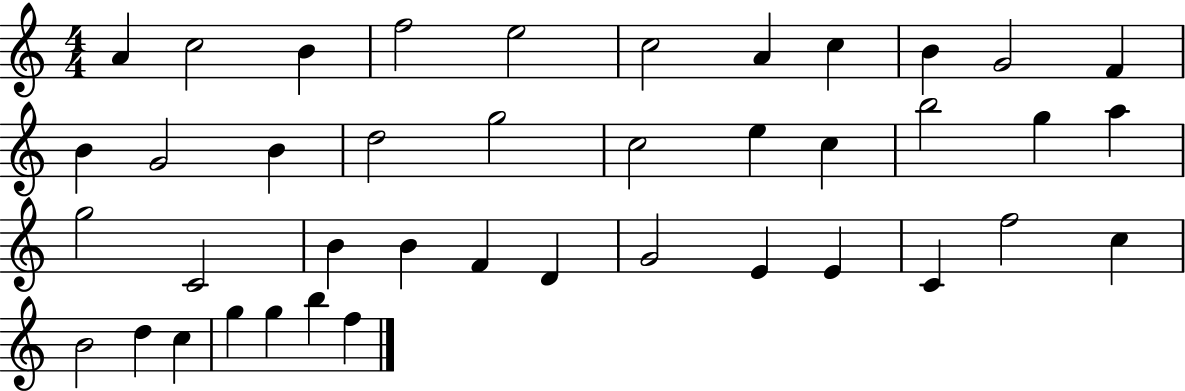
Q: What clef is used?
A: treble